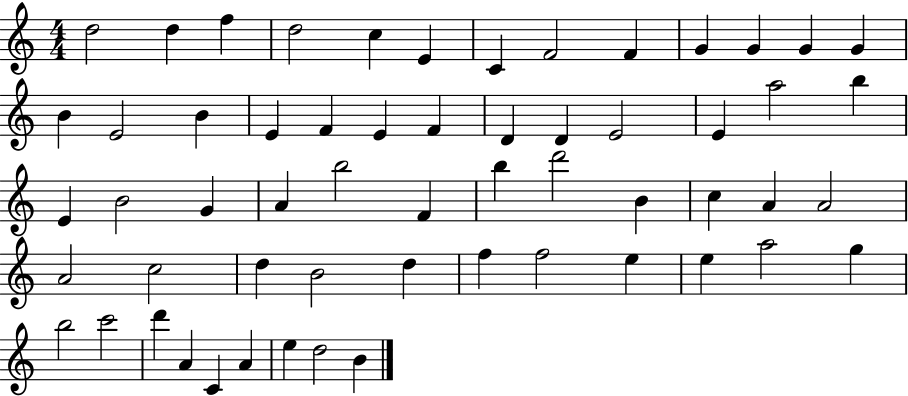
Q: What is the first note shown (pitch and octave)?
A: D5